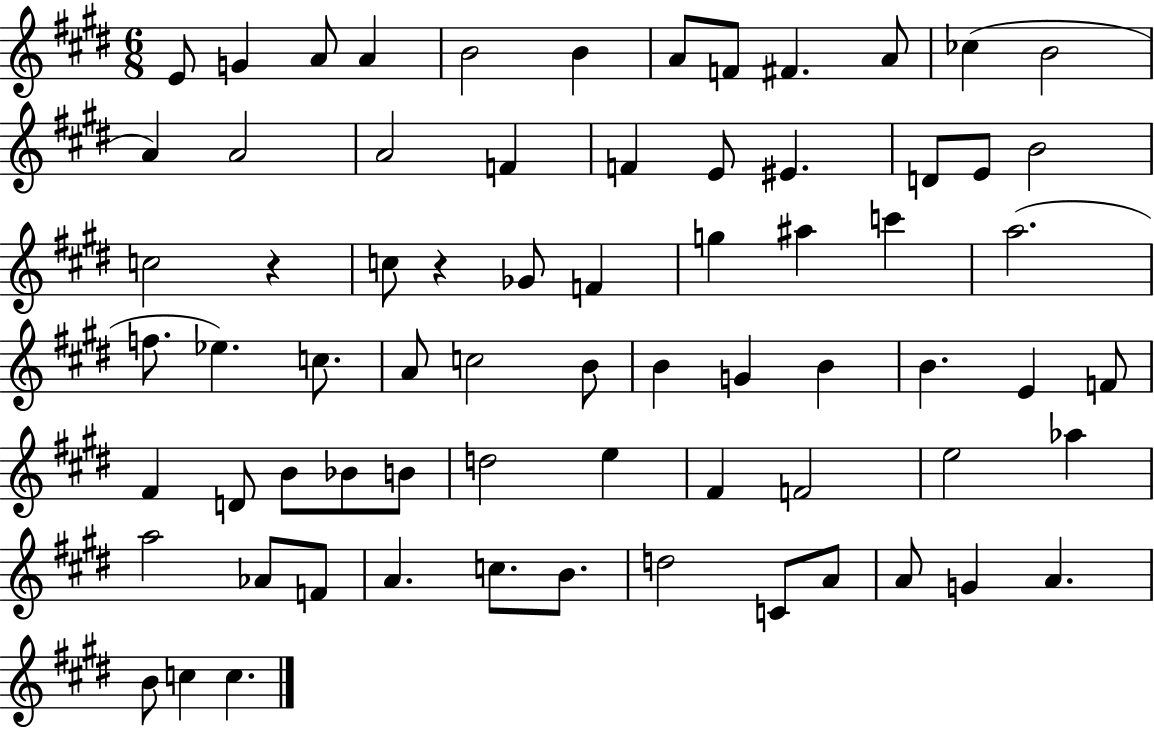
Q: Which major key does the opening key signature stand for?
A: E major